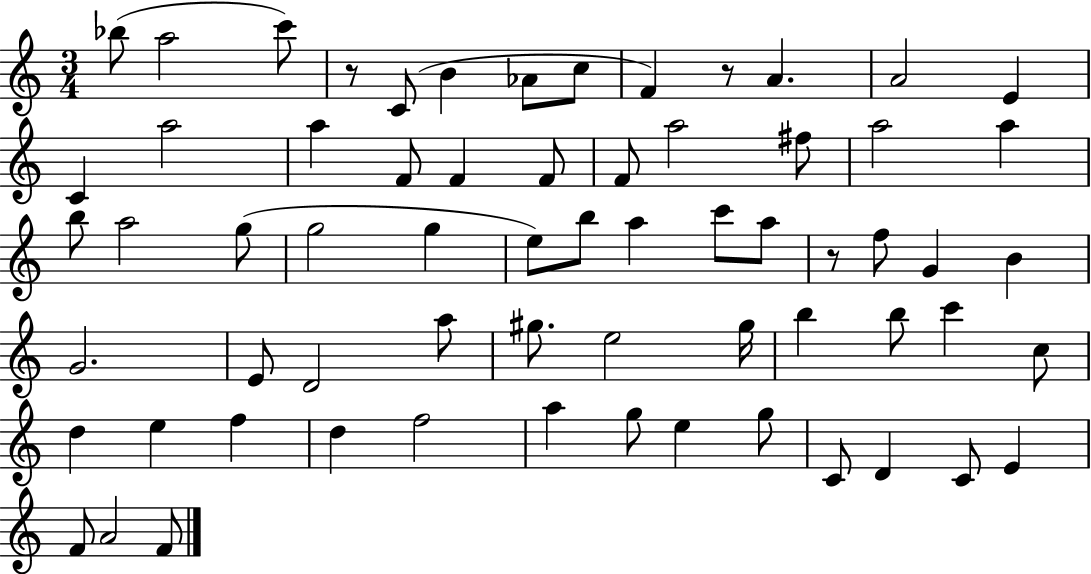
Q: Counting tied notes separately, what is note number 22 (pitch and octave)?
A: A5